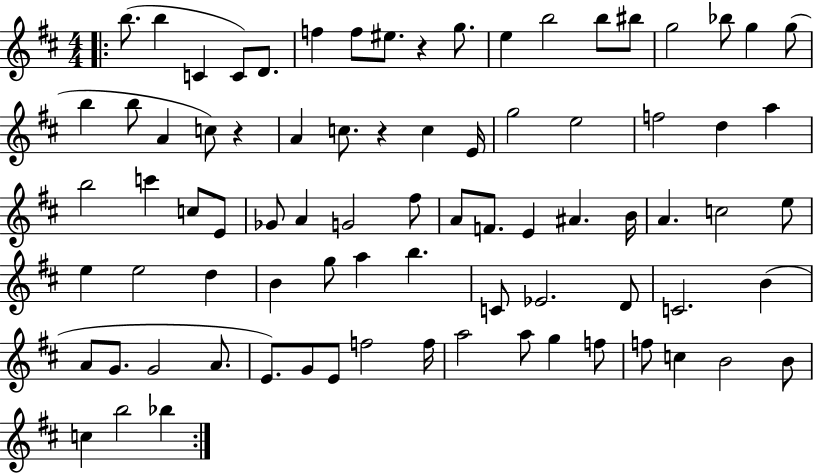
{
  \clef treble
  \numericTimeSignature
  \time 4/4
  \key d \major
  \repeat volta 2 { \bar ".|:" b''8.( b''4 c'4 c'8) d'8. | f''4 f''8 eis''8. r4 g''8. | e''4 b''2 b''8 bis''8 | g''2 bes''8 g''4 g''8( | \break b''4 b''8 a'4 c''8) r4 | a'4 c''8. r4 c''4 e'16 | g''2 e''2 | f''2 d''4 a''4 | \break b''2 c'''4 c''8 e'8 | ges'8 a'4 g'2 fis''8 | a'8 f'8. e'4 ais'4. b'16 | a'4. c''2 e''8 | \break e''4 e''2 d''4 | b'4 g''8 a''4 b''4. | c'8 ees'2. d'8 | c'2. b'4( | \break a'8 g'8. g'2 a'8. | e'8.) g'8 e'8 f''2 f''16 | a''2 a''8 g''4 f''8 | f''8 c''4 b'2 b'8 | \break c''4 b''2 bes''4 | }
}